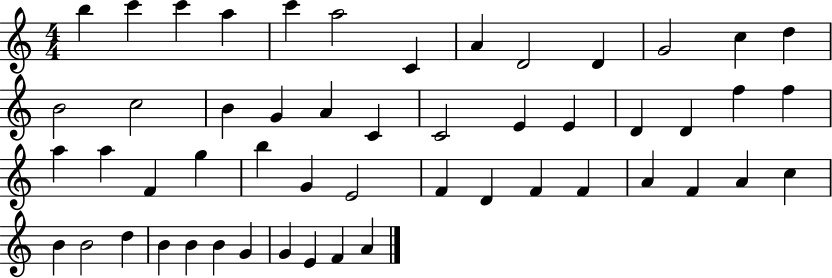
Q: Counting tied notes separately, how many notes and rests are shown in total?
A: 52